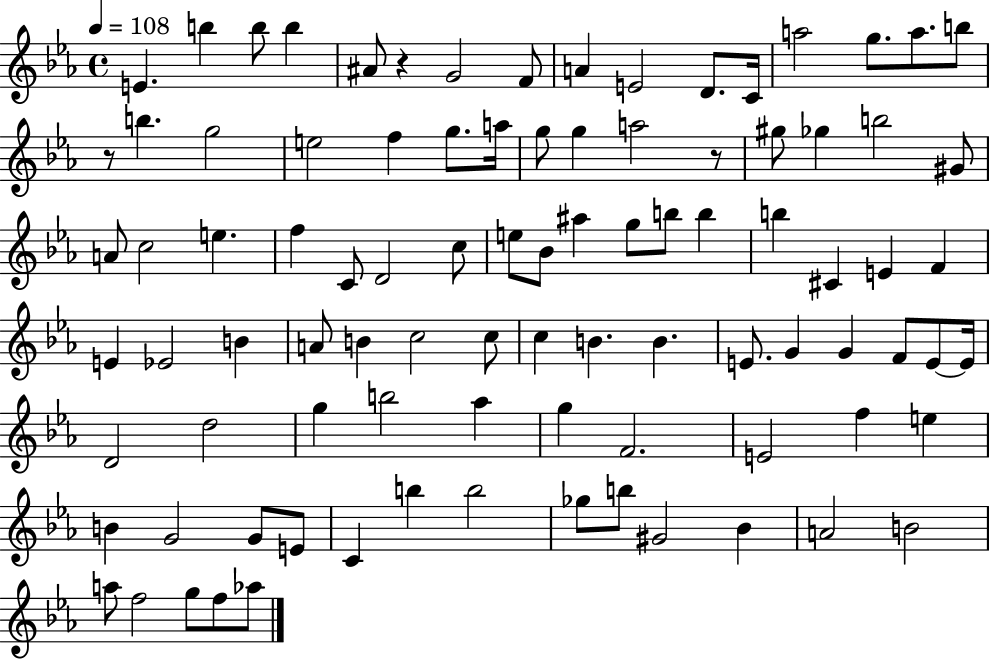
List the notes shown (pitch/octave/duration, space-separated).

E4/q. B5/q B5/e B5/q A#4/e R/q G4/h F4/e A4/q E4/h D4/e. C4/s A5/h G5/e. A5/e. B5/e R/e B5/q. G5/h E5/h F5/q G5/e. A5/s G5/e G5/q A5/h R/e G#5/e Gb5/q B5/h G#4/e A4/e C5/h E5/q. F5/q C4/e D4/h C5/e E5/e Bb4/e A#5/q G5/e B5/e B5/q B5/q C#4/q E4/q F4/q E4/q Eb4/h B4/q A4/e B4/q C5/h C5/e C5/q B4/q. B4/q. E4/e. G4/q G4/q F4/e E4/e E4/s D4/h D5/h G5/q B5/h Ab5/q G5/q F4/h. E4/h F5/q E5/q B4/q G4/h G4/e E4/e C4/q B5/q B5/h Gb5/e B5/e G#4/h Bb4/q A4/h B4/h A5/e F5/h G5/e F5/e Ab5/e